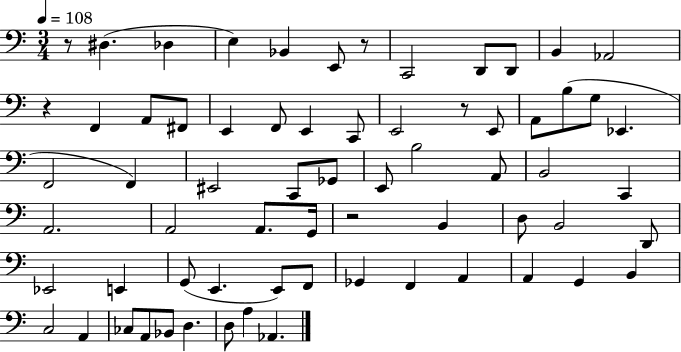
X:1
T:
M:3/4
L:1/8
Q:1/4=108
K:C clef=bass
z (^D,3 _D,2 | E,2) _B,,2 E,, z | C,,4 D,, D,, | B,,2 _A,,4 |
z2 F,,2 A,, ^F,, | E,,2 F,, E,,2 C,, | E,,4 z E,, | A,, (B, G, _E,,3 |
F,,4 F,,2) | ^E,,4 C,, _G,, | E,, B,4 A,, | B,,4 C,,2 |
A,,6 | A,,4 A,,3/2 G,,/2 | z4 B,,2 | D, B,,4 D,, |
_E,,4 =E,,2 | (G,, E,,3 E,,) F,, | _G,,2 F,,2 A,,2 | A,,2 G,,2 B,,2 |
C,4 A,,2 | _C, A,, _B,, D,3 | D, A,2 _A,,3 |]